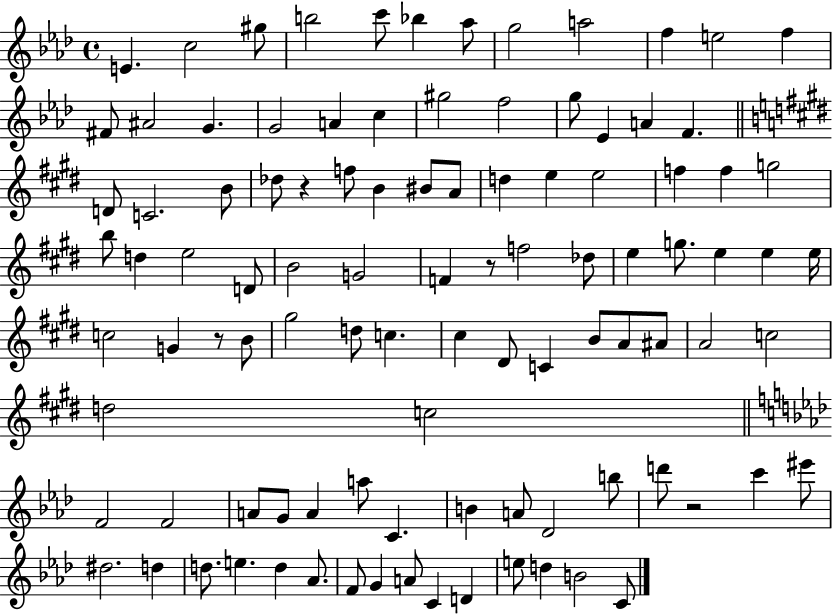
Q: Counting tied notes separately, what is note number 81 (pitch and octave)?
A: C6